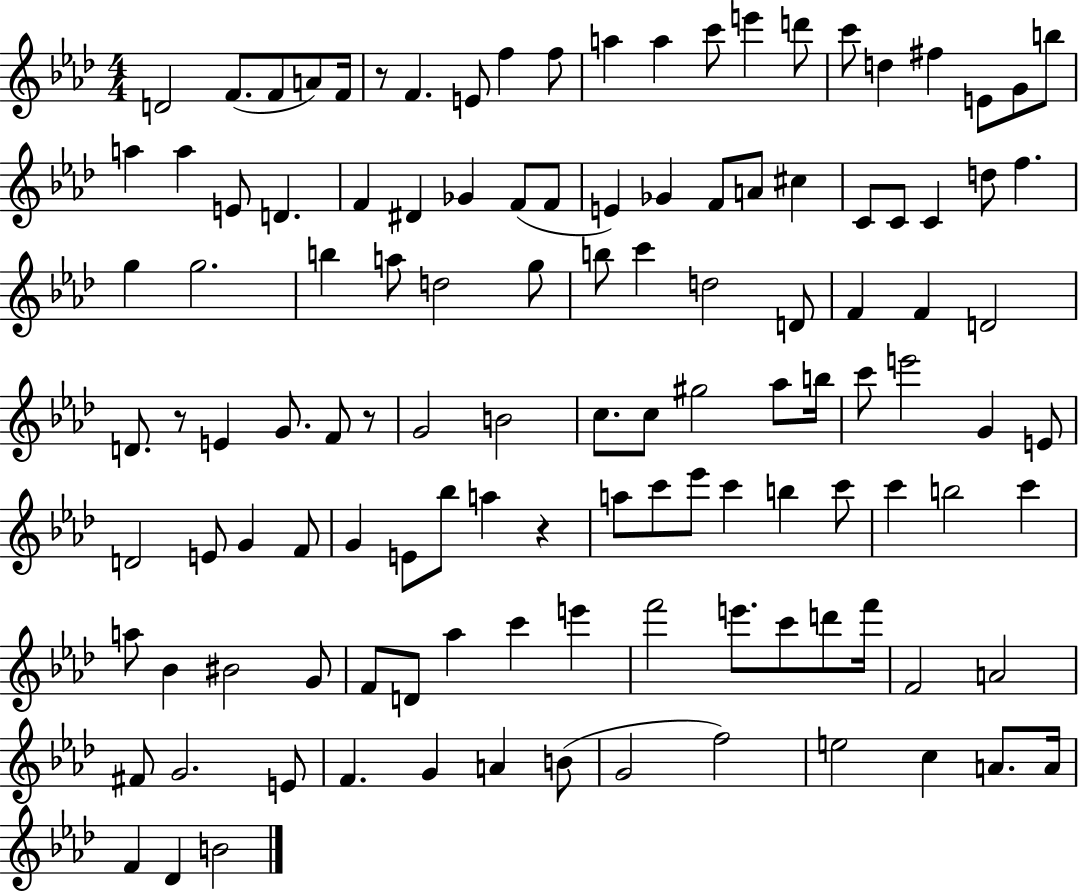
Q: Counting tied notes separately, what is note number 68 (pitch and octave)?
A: D4